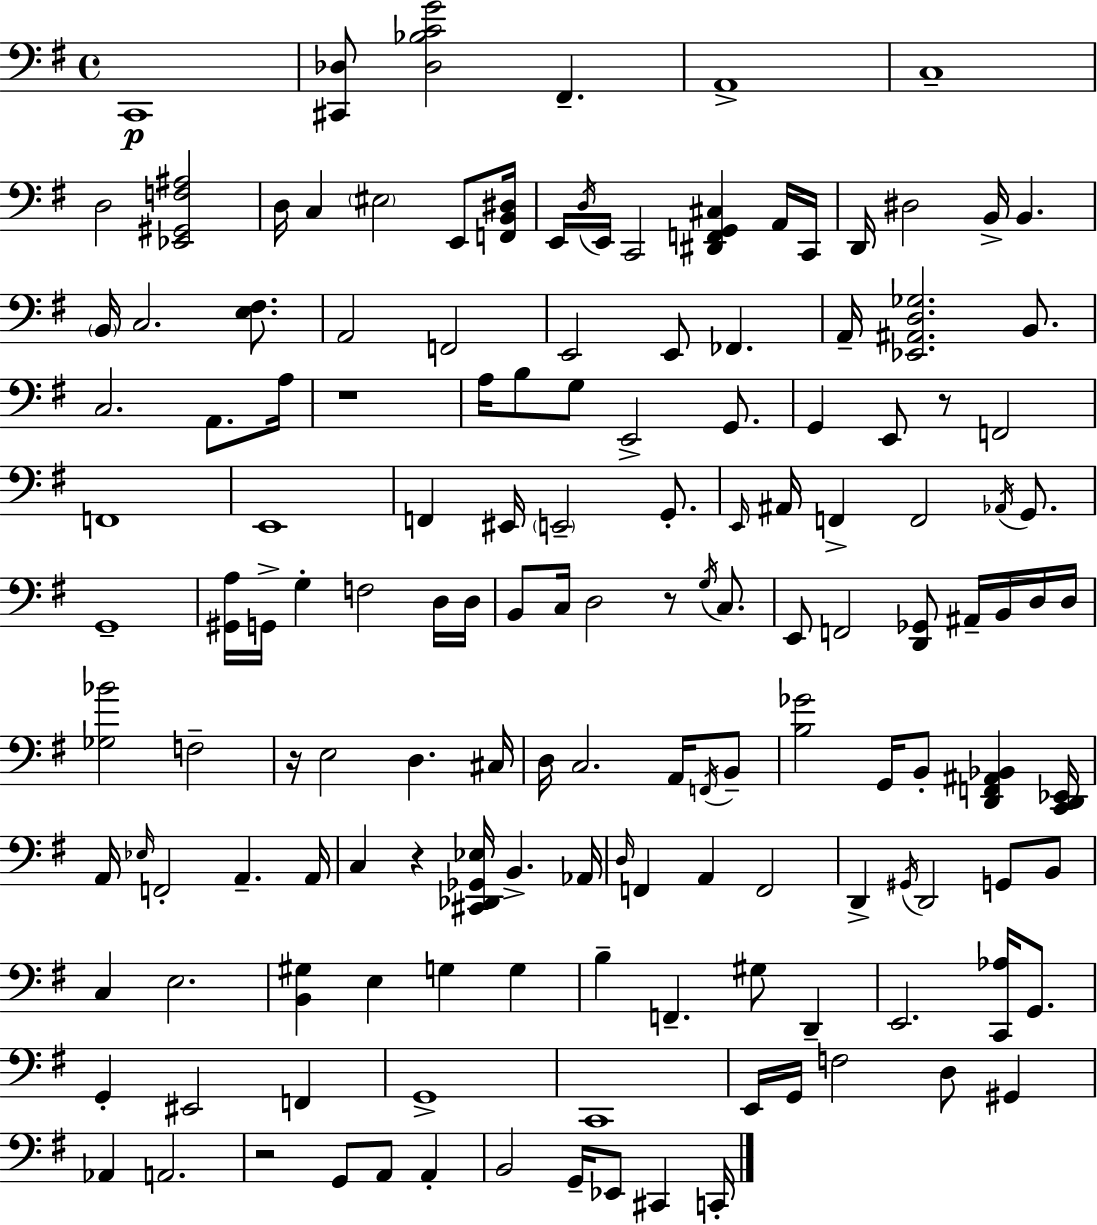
X:1
T:
M:C
L:1/8
K:G clef=bass
!p!C,,8 | [^C,,_D,] [_D,_B,=CG]4 !tenuto!F,,3 | !accent!A,,8 | !tenuto!C,8 |
D,4 [_E,,^G,,=F,^A,]4 | D,/2 C,2 ^E,4 =E,, [=F,,B,,^D,]/2 | E,,/2 {/D,/2} E,,/2 C,,4 [^D,,=F,,G,,^C,]2 A,,/2 =C,,/2 | D,,/2 ^D,4 !accent!B,,/2 B,,3 |
B,,/2 C,6 [E,F,]3/2 | A,,4 =F,,4 | E,,4 E,, _F,,3 | !tenuto!A,,/2 [_E,,^A,,D,_G,]6 B,,3/2 |
C,6 A,,3/2 A,/2 | z8 | A,/2 B, G, !accent!E,,4 G,,3/2 | G,,2 E,, z =F,,4 |
=F,,8 | E,,8 | =F,,2 ^E,,/2 !tenuto!=E,,4 .G,,3/2 | {E,,/2} ^A,,/2 !accent!=F,,2 =F,,4 {/_A,,/2} G,,3/2 |
!tenuto!G,,8 | [^G,,A,]/2 !accent!=G,,/2 .=G,2 =F,4 D,/2 D,/2 | B,, C,/2 D,4 z {/G,/2} C,3/2 | E,, =F,,4 [D,,_G,,] !tenuto!^A,,/2 B,,/2 D,/2 D,/2 |
[_G,_B]4 !tenuto!=F,4 | z/2 E,4 D,3 ^C,/2 | D,/2 C,6 A,,/2 {/=F,,/2} !tenuto!B,, | [B,_G]4 =G,,/2 .B,, [D,,=F,,^A,,_B,,]2 [C,,D,,_E,,]/2 |
A,,/2 {_E,/2} .=F,,4 !tenuto!A,,3 A,,/2 | C,2 z2 [^C,,_D,,_G,,_E,]/2 !accent!B,,3 _A,,/2 | {D,/2} =F,,2 A,,2 =F,,4 | !accent!D,,2 {/^G,,/2} D,,4 =G,, B,, |
C,2 E,6 | [B,,^G,]2 E,2 =G,2 =G,2 | !tenuto!B,2 !tenuto!=F,,3 ^G, !tenuto!D,,2 | E,,6 [C,,_A,]/2 G,,3/2 |
.G,,2 ^E,,4 =F,,2 | !accent!G,,8 | C,,8 | E,,/2 G,,/2 =F,4 D, ^G,,2 |
_A,,2 =A,,6 | z4 G,, A,, .A,,2 | B,,4 !tenuto!G,,/2 _E,, ^C,,2 .=C,,/2 |]